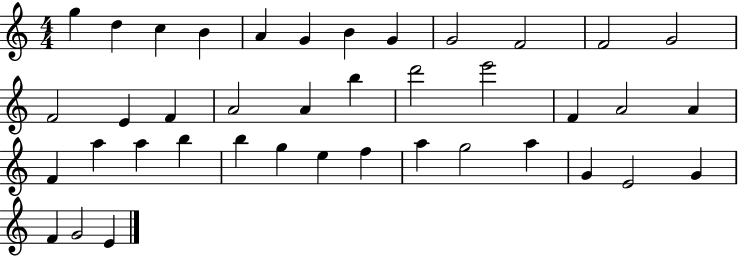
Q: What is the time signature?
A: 4/4